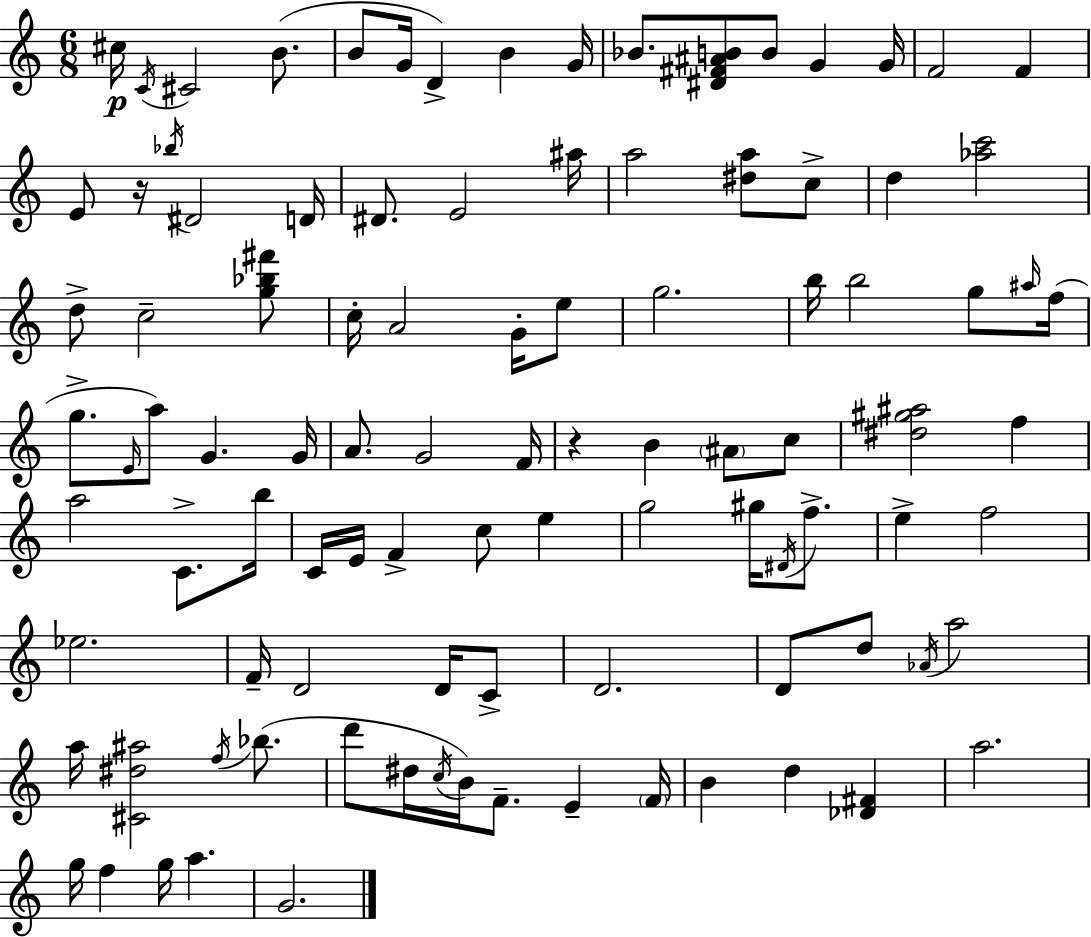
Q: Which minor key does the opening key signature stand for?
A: A minor